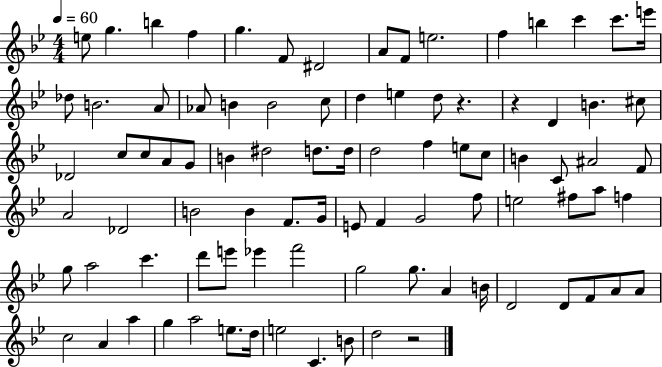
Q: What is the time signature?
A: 4/4